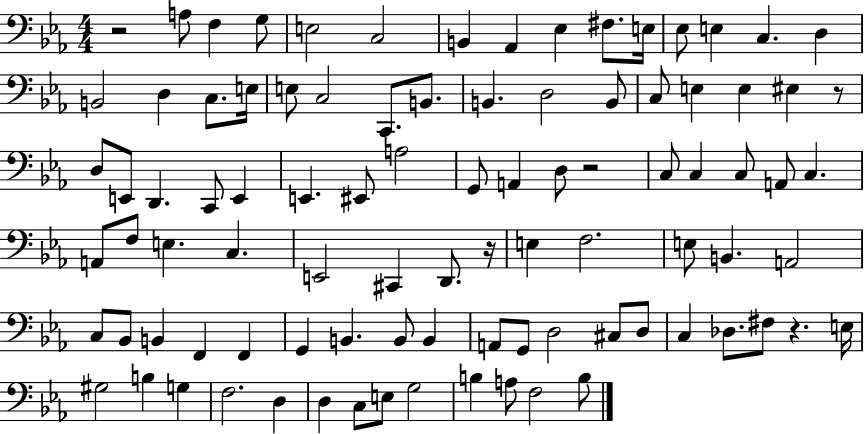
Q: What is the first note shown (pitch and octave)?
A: A3